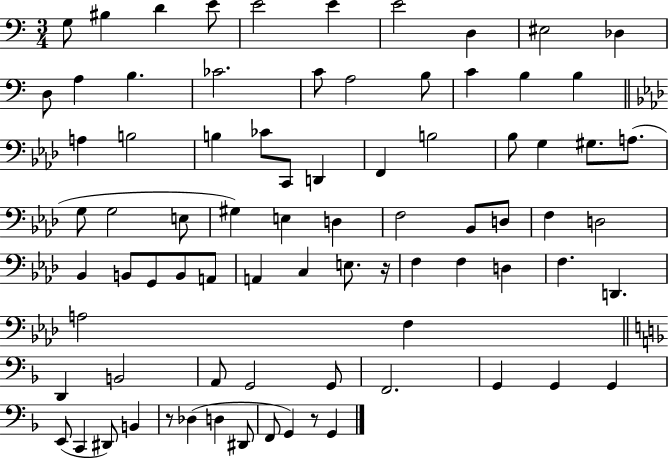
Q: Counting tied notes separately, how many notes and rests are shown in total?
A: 80